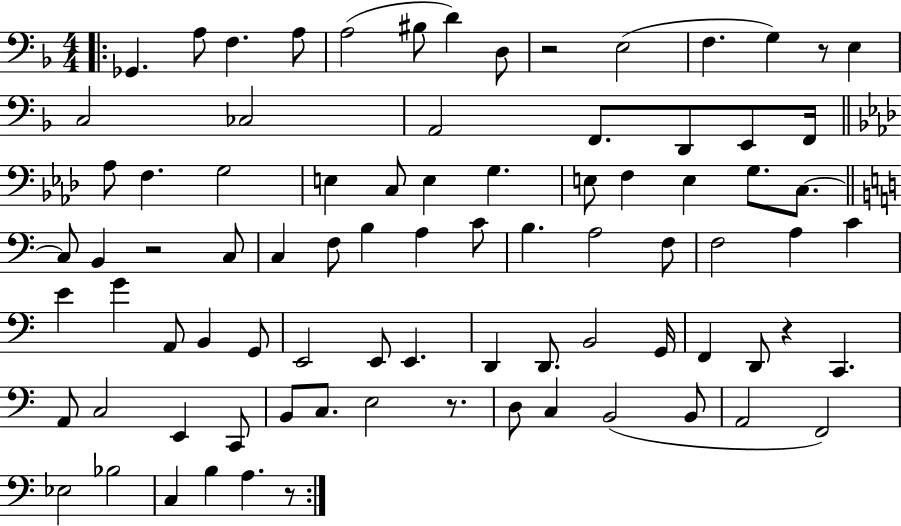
X:1
T:
M:4/4
L:1/8
K:F clef=bass
|: _G,,3 A, F,3 A, | (A,4 ^B, D2) D, | z4 (E,4 | F,3 G,2) z E,2 |
C,4 _C,4 | A,,4 F,,3/2 D,, E,, F,,/2 ||
K:Fm clef=bass
A, F,3 G,4 | =E,2 C, =E,2 G,3 | =E, F,2 =E,2 G,3/2 C,3/2- ||
K:Am clef=bass
C, B,,2 z4 C, | C,2 F, B,2 A,2 C | B,3 A,4 F, | F,4 A,2 C2 |
E2 G2 A,, B,,2 G,, | E,,4 E,, E,,3 | D,,2 D,,3/2 B,,4 G,,/2 | F,,2 D,, z2 C,,3 |
A,, C,4 E,,2 C,, | B,, C,3/2 E,4 z3/2 | D, C,2 (B,,4 B,, | A,,4 F,,4) |
_E,4 _B,4 | C,2 B,2 A,3 z :|